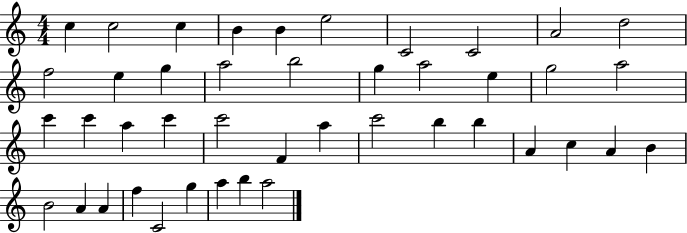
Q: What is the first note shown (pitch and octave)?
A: C5